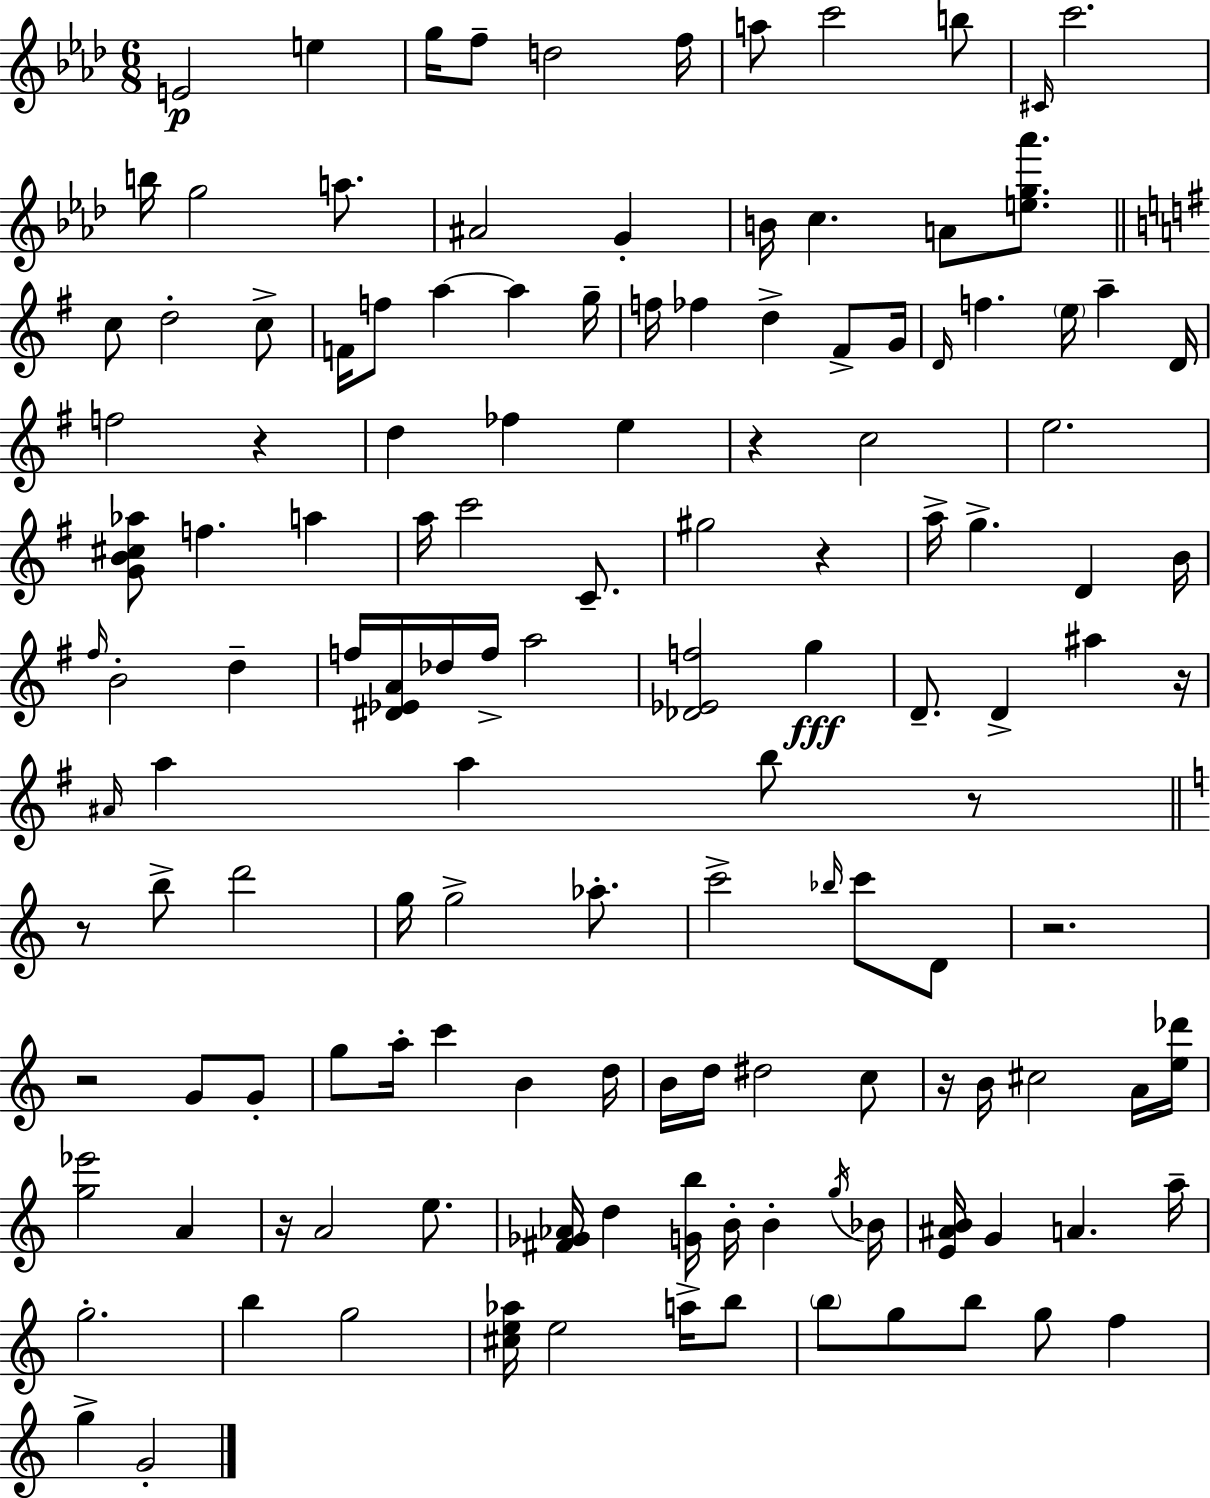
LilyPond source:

{
  \clef treble
  \numericTimeSignature
  \time 6/8
  \key aes \major
  e'2\p e''4 | g''16 f''8-- d''2 f''16 | a''8 c'''2 b''8 | \grace { cis'16 } c'''2. | \break b''16 g''2 a''8. | ais'2 g'4-. | b'16 c''4. a'8 <e'' g'' aes'''>8. | \bar "||" \break \key g \major c''8 d''2-. c''8-> | f'16 f''8 a''4~ a''4 g''16-- | f''16 fes''4 d''4-> fis'8-> g'16 | \grace { d'16 } f''4. \parenthesize e''16 a''4-- d'16 | \break f''2 r4 | d''4 fes''4 e''4 | r4 c''2 | e''2. | \break <g' b' cis'' aes''>8 f''4. a''4 | a''16 c'''2 c'8.-- | gis''2 r4 | a''16-> g''4.-> d'4 b'16 | \break \grace { fis''16 } b'2-. d''4-- | f''16 <dis' ees' a'>16 des''16 f''16-> a''2 | <des' ees' f''>2 g''4\fff | d'8.-- d'4-> ais''4 r16 | \break \grace { ais'16 } a''4 a''4 b''8 r8 | \bar "||" \break \key c \major r8 b''8-> d'''2 | g''16 g''2-> aes''8.-. | c'''2-> \grace { bes''16 } c'''8 d'8 | r2. | \break r2 g'8 g'8-. | g''8 a''16-. c'''4 b'4 d''16 | b'16 d''16 dis''2 c''8 | r16 b'16 cis''2 a'16 <e'' des'''>16 | \break <g'' ees'''>2 a'4 | r16 a'2 e''8. | <fis' ges' aes'>16 d''4 <g' b''>16 b'16-. b'4-. \acciaccatura { g''16 } bes'16 | <e' ais' b'>16 g'4 a'4. a''16-- | \break g''2.-. | b''4 g''2 | <cis'' e'' aes''>16 e''2 a''16-> b''8 | \parenthesize b''8 g''8 b''8 g''8 f''4 | \break g''4-> g'2-. | \bar "|."
}